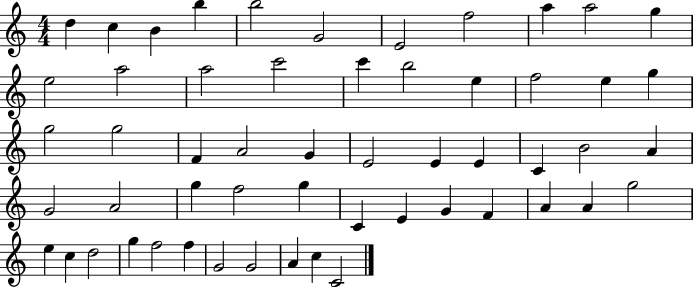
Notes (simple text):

D5/q C5/q B4/q B5/q B5/h G4/h E4/h F5/h A5/q A5/h G5/q E5/h A5/h A5/h C6/h C6/q B5/h E5/q F5/h E5/q G5/q G5/h G5/h F4/q A4/h G4/q E4/h E4/q E4/q C4/q B4/h A4/q G4/h A4/h G5/q F5/h G5/q C4/q E4/q G4/q F4/q A4/q A4/q G5/h E5/q C5/q D5/h G5/q F5/h F5/q G4/h G4/h A4/q C5/q C4/h